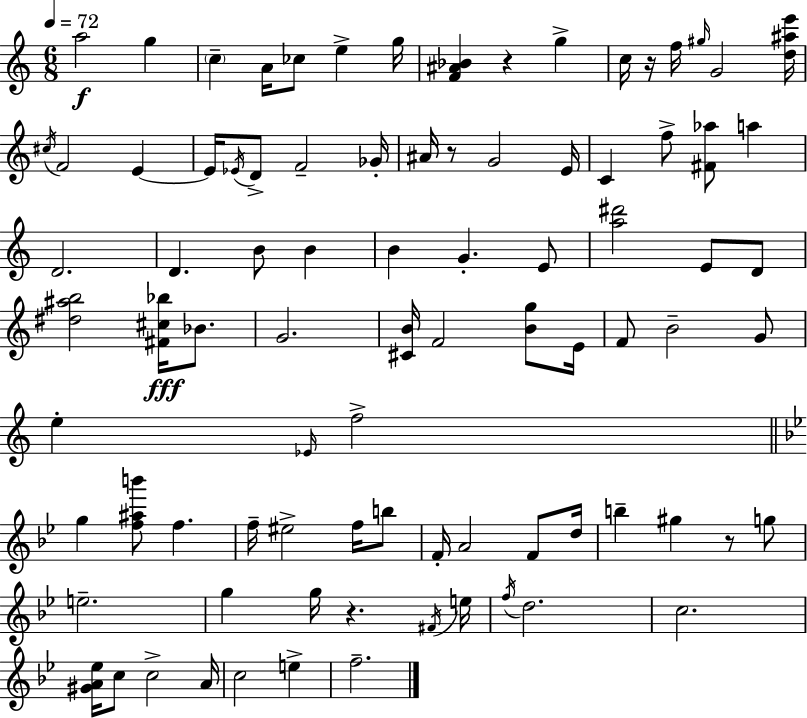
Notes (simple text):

A5/h G5/q C5/q A4/s Cb5/e E5/q G5/s [F4,A#4,Bb4]/q R/q G5/q C5/s R/s F5/s {G#5/s} G4/h [D5,A#5,E6]/s {C#5/s} F4/h E4/q E4/s {Eb4/s} D4/e F4/h Gb4/s A#4/s R/e G4/h E4/s C4/q F5/e [F#4,Ab5]/e A5/q D4/h. D4/q. B4/e B4/q B4/q G4/q. E4/e [A5,D#6]/h E4/e D4/e [D#5,A#5,B5]/h [F#4,C#5,Bb5]/s Bb4/e. G4/h. [C#4,B4]/s F4/h [B4,G5]/e E4/s F4/e B4/h G4/e E5/q {Eb4/s} F5/h G5/q [F5,A#5,B6]/e F5/q. F5/s E#5/h F5/s B5/e F4/s A4/h F4/e D5/s B5/q G#5/q R/e G5/e E5/h. G5/q G5/s R/q. {F#4/s} E5/s {F5/s} D5/h. C5/h. [G#4,A4,Eb5]/s C5/e C5/h A4/s C5/h E5/q F5/h.